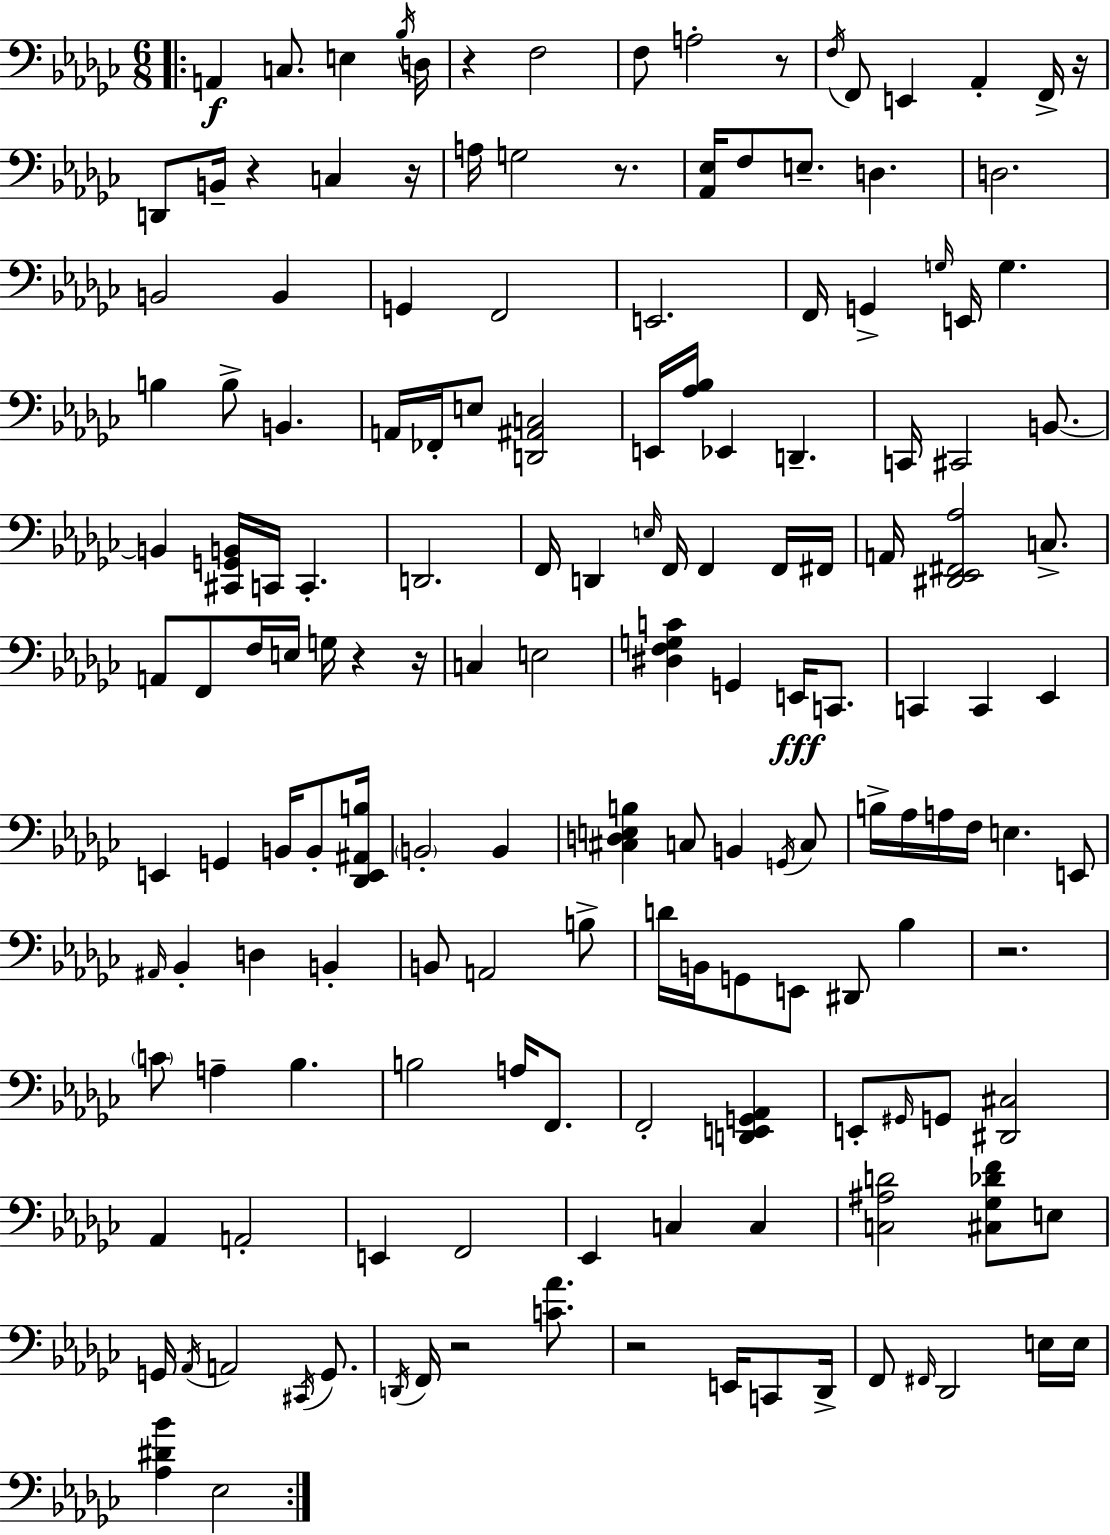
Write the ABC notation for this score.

X:1
T:
M:6/8
L:1/8
K:Ebm clef=bass
|: !f!=A,,2 =C,3/2 =E,2 {/B,/2} =D,/2 | z2 F,4 | F, .=A,4 z | {/F,/2} F,, =E,,2 .A,,2 !accent!F,,/2 z/2 |
=D,, !tenuto!=B,,/2 z2 =C,2 z/2 | =A,/2 =G,4 z3/2 | [A,,E,]/2 F, !tenuto!=E,3/2 =D,3 | =D,6 |
=B,,4 =B,,2 | =G,,2 F,,4 | =E,,6 | F,,/2 !accent!=G,,2 {=G,/2} =E,,/2 =G,3 |
=B,2 !accent!=B, =B,,3 | =A,,/2 ._F,,/2 =E, [=D,,^A,,=C,]4 | =E,,/2 [A,B,]/2 _E,,2 !tenuto!=D,,3 | =C,,/2 ^C,,4 =B,,3/2- |
=B,,2 [^C,,=G,,=B,,]/2 =C,,/2 .=C,,3 | =D,,6 | F,,/2 =D,,2 {=E,/2} F,,/2 F,,2 F,,/2 ^F,,/2 | =A,,/2 [^D,,E,,^F,,_A,]4 !accent!=C,3/2 |
=A,, F,, F,/2 =E,/2 =G,/2 z2 z/2 | =C,2 =E,4 | [^D,F,=G,=C]2 =G,,2 !fff!=E,,/2 =C,,3/2 | =C,,2 =C,,2 E,,2 |
=E,,2 =G,,2 =B,,/2 .=B,, [D,,=E,,^A,,=B,]/2 | .=B,,4 =B,,2 | [^C,=D,=E,=B,]2 =C, =B,,2 {/=G,,/2} =C, | !accent!=B,/2 A,/2 =A,/2 F,/2 =E,3 =E,, |
{^A,,/2} .B,,2 =D,2 .=B,,2 | =B,, =A,,4 !accent!=B, | =D/2 =B,,/2 =G,, =E,, ^D,, _B,2 | z6 |
=C !tenuto!=A,2 B,3 | =B,4 =A,/2 F,,3/2 | .F,,4 [=D,,=E,,=G,,A,,]2 | .=E,, {^G,,/2} =G,, [^D,,^C,]4 |
A,,2 .=A,,4 | =E,,2 F,,4 | E,,2 =C,2 =C,2 | [=C,^A,=D]4 [^C,G,_DF] =E, |
=G,,/2 {/A,,/2} =A,,4 {/^C,,/2} =G,,3/2 | {/=D,,/2} F,,/2 z4 [=CA]3/2 | z4 =E,,/2 =C,, !accent!D,,/2 | F,, {^F,,/2} D,,4 =E,/2 =E,/2 |
[A,^DB]2 E,4 :|